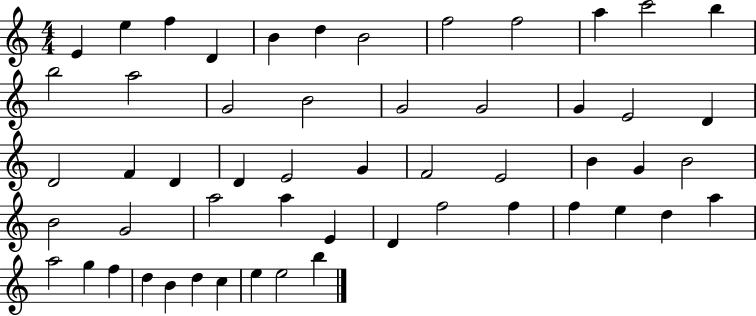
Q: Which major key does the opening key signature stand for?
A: C major